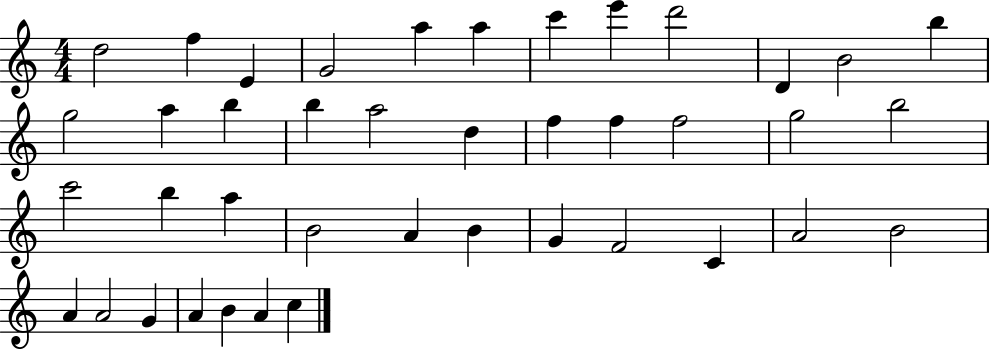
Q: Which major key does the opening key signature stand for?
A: C major